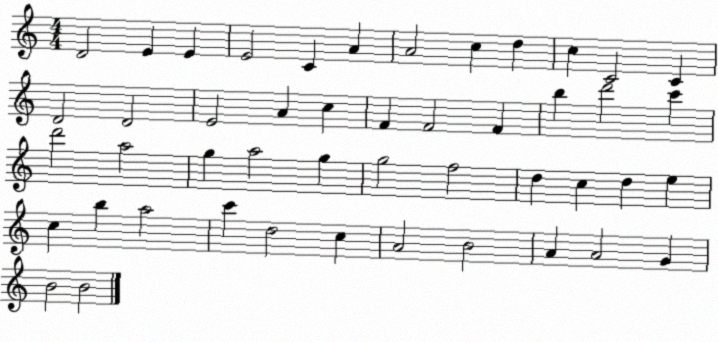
X:1
T:
M:4/4
L:1/8
K:C
D4 E2 E2 | E4 C2 A2 | A4 c2 d2 | c2 C4 C2 |
D4 D4 | E4 A2 c2 | F2 F4 F2 | b2 d'4 c'2 |
d'4 a4 | g2 a4 g2 | g4 f4 | d2 c2 d2 e2 |
c2 b2 a4 | c'2 d4 c2 | A4 B4 | A2 A4 G2 |
B4 B4 |]